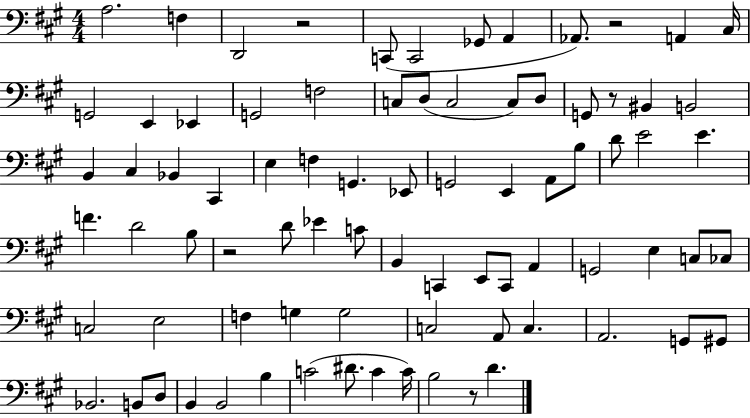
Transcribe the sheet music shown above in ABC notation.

X:1
T:
M:4/4
L:1/8
K:A clef=bass
A,6 =F,2 | D,,4 z4 | (=C,, =C,,4 _G,, A,,2 | _A,,3/2) z4 =A,,2 C,/2 |
=G,,4 E,,2 _E,,2 | =G,,4 =F,4 | =C, (D, =C,4 =C,) D, | =G,, z ^B,,2 =B,,4 |
B,,2 C,2 _B,,2 C,,2 | E,2 =F,2 =G,,3 _E,, | =G,,4 E,,2 A,, B, | D E4 E3 |
=F3 D4 B, | z4 D _E2 =C | B,,2 =C,,2 E,, =C,, A,,2 | =G,,4 E,2 =C, _C, |
=C,4 E,4 | =F,2 =G,2 =G,4 | =C,4 A,, =C,3 | A,,6 =G,, ^G,, |
_B,,6 =B,, D, | B,,2 B,,4 B,2 | (=C4 ^D3/2 =C2 =C/2) | B,4 z D3 |]